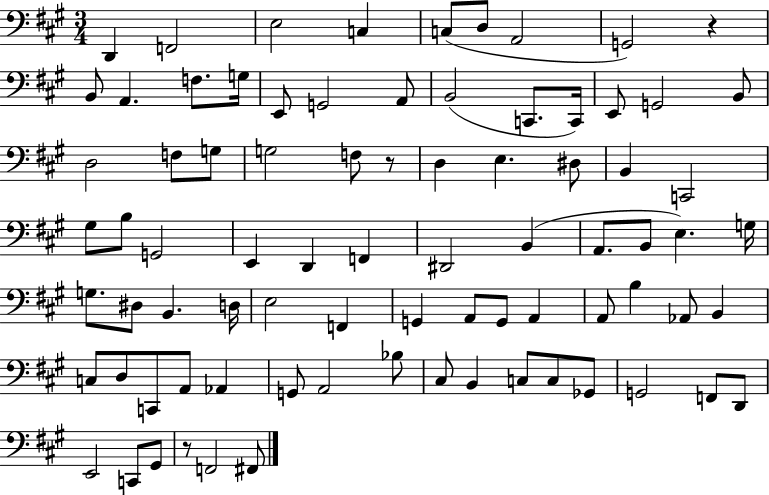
{
  \clef bass
  \numericTimeSignature
  \time 3/4
  \key a \major
  d,4 f,2 | e2 c4 | c8( d8 a,2 | g,2) r4 | \break b,8 a,4. f8. g16 | e,8 g,2 a,8 | b,2( c,8. c,16) | e,8 g,2 b,8 | \break d2 f8 g8 | g2 f8 r8 | d4 e4. dis8 | b,4 c,2 | \break gis8 b8 g,2 | e,4 d,4 f,4 | dis,2 b,4( | a,8. b,8 e4.) g16 | \break g8. dis8 b,4. d16 | e2 f,4 | g,4 a,8 g,8 a,4 | a,8 b4 aes,8 b,4 | \break c8 d8 c,8 a,8 aes,4 | g,8 a,2 bes8 | cis8 b,4 c8 c8 ges,8 | g,2 f,8 d,8 | \break e,2 c,8 gis,8 | r8 f,2 fis,8 | \bar "|."
}